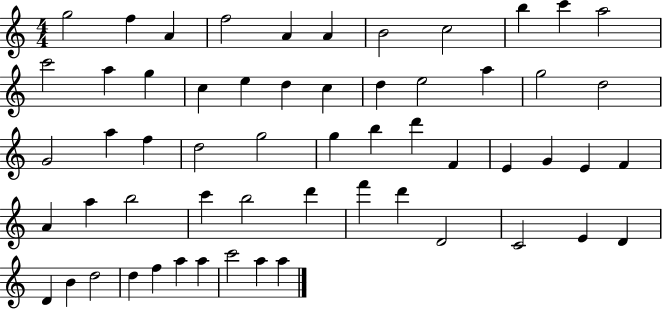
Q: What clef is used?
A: treble